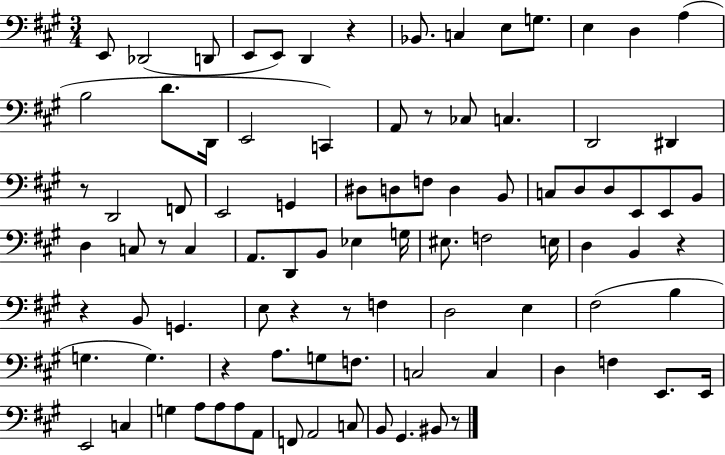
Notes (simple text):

E2/e Db2/h D2/e E2/e E2/e D2/q R/q Bb2/e. C3/q E3/e G3/e. E3/q D3/q A3/q B3/h D4/e. D2/s E2/h C2/q A2/e R/e Cb3/e C3/q. D2/h D#2/q R/e D2/h F2/e E2/h G2/q D#3/e D3/e F3/e D3/q B2/e C3/e D3/e D3/e E2/e E2/e B2/e D3/q C3/e R/e C3/q A2/e. D2/e B2/e Eb3/q G3/s E#3/e. F3/h E3/s D3/q B2/q R/q R/q B2/e G2/q. E3/e R/q R/e F3/q D3/h E3/q F#3/h B3/q G3/q. G3/q. R/q A3/e. G3/e F3/e. C3/h C3/q D3/q F3/q E2/e. E2/s E2/h C3/q G3/q A3/e A3/e A3/e A2/e F2/e A2/h C3/e B2/e G#2/q. B#2/e R/e